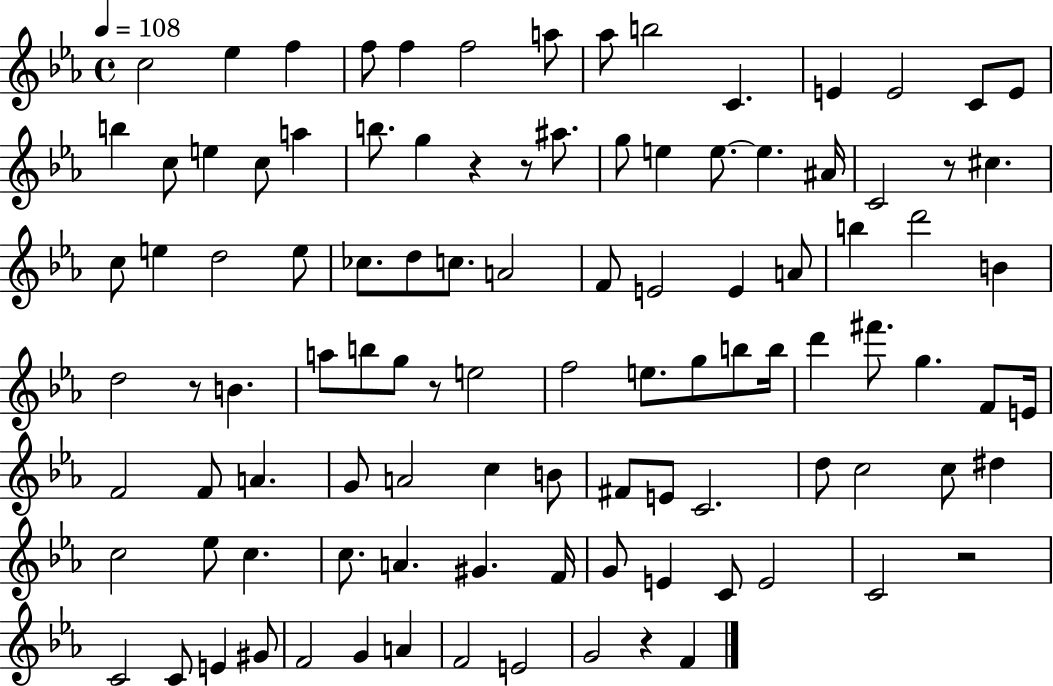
{
  \clef treble
  \time 4/4
  \defaultTimeSignature
  \key ees \major
  \tempo 4 = 108
  c''2 ees''4 f''4 | f''8 f''4 f''2 a''8 | aes''8 b''2 c'4. | e'4 e'2 c'8 e'8 | \break b''4 c''8 e''4 c''8 a''4 | b''8. g''4 r4 r8 ais''8. | g''8 e''4 e''8.~ e''4. ais'16 | c'2 r8 cis''4. | \break c''8 e''4 d''2 e''8 | ces''8. d''8 c''8. a'2 | f'8 e'2 e'4 a'8 | b''4 d'''2 b'4 | \break d''2 r8 b'4. | a''8 b''8 g''8 r8 e''2 | f''2 e''8. g''8 b''8 b''16 | d'''4 fis'''8. g''4. f'8 e'16 | \break f'2 f'8 a'4. | g'8 a'2 c''4 b'8 | fis'8 e'8 c'2. | d''8 c''2 c''8 dis''4 | \break c''2 ees''8 c''4. | c''8. a'4. gis'4. f'16 | g'8 e'4 c'8 e'2 | c'2 r2 | \break c'2 c'8 e'4 gis'8 | f'2 g'4 a'4 | f'2 e'2 | g'2 r4 f'4 | \break \bar "|."
}